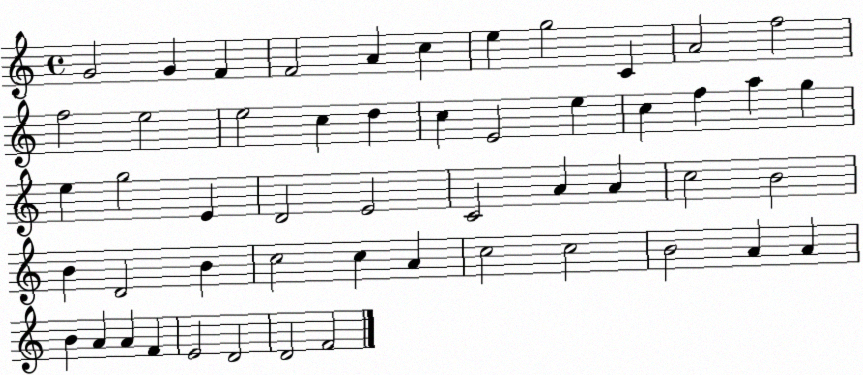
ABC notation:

X:1
T:
M:C
L:1/8
K:C
G4 G2 F2 | F4 A2 c2 | e2 g4 C2 | A4 f4 |
f4 e4 | e4 c2 d2 | c2 E4 e2 | c2 f2 a2 g2 |
e2 g4 E2 | D4 E4 | C4 A2 A2 | c4 B4 |
B2 D4 B2 | c4 c2 A2 | c4 c4 | B4 A2 A2 |
B2 A2 A2 F2 | E4 D4 | D4 F4 |]